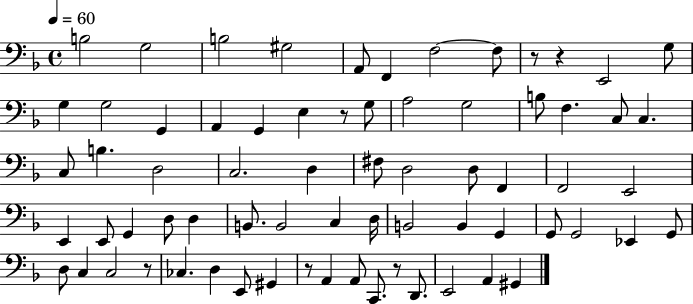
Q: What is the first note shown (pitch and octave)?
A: B3